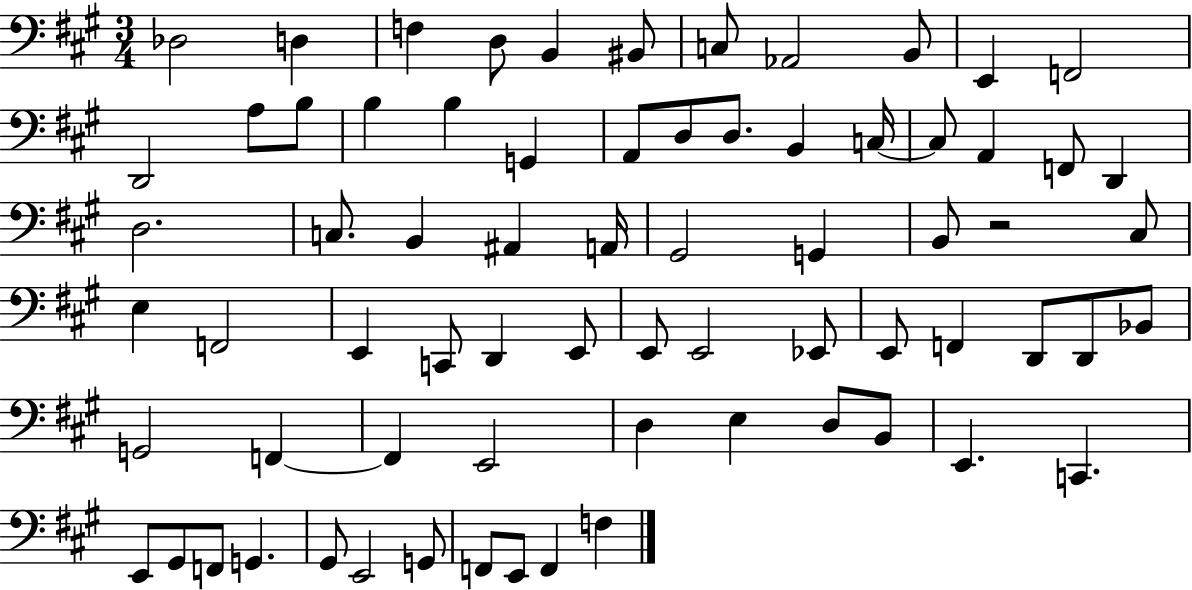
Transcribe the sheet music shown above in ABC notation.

X:1
T:
M:3/4
L:1/8
K:A clef=bass
_D,4 =D,2 | =F,2 D, B,,2 ^B,, | =C, _A,,4 B,, | E,,2 =F,,4 |
D,,4 A, B, | B,2 B,2 =G,,2 | A,, D, D,3/2 B,,2 =C,/2- | =C, A,,2 =F,, D,,2 |
D,6 | =C,3/2 B,,2 ^A,,2 =A,,/2 | G,,4 =G,,2 | B,, z4 C, |
E,2 =F,,4 | E,,2 =C,, D,,2 E,, | E,, E,,4 _E,, | E,, =F,,2 D,, D,, _B,, |
=G,,4 =F,,2- | =F,,2 E,,4 | D,2 E,2 D, B,, | E,,3 =C,,3 |
E,, G,, =F,, =G,,3 | G,, E,,4 =G,, | =F,, E,, =F,,2 =F,2 |]